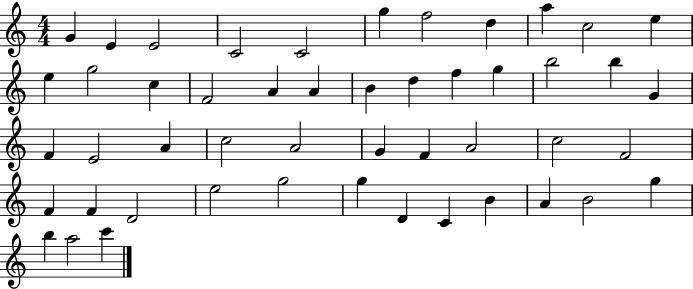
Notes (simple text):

G4/q E4/q E4/h C4/h C4/h G5/q F5/h D5/q A5/q C5/h E5/q E5/q G5/h C5/q F4/h A4/q A4/q B4/q D5/q F5/q G5/q B5/h B5/q G4/q F4/q E4/h A4/q C5/h A4/h G4/q F4/q A4/h C5/h F4/h F4/q F4/q D4/h E5/h G5/h G5/q D4/q C4/q B4/q A4/q B4/h G5/q B5/q A5/h C6/q